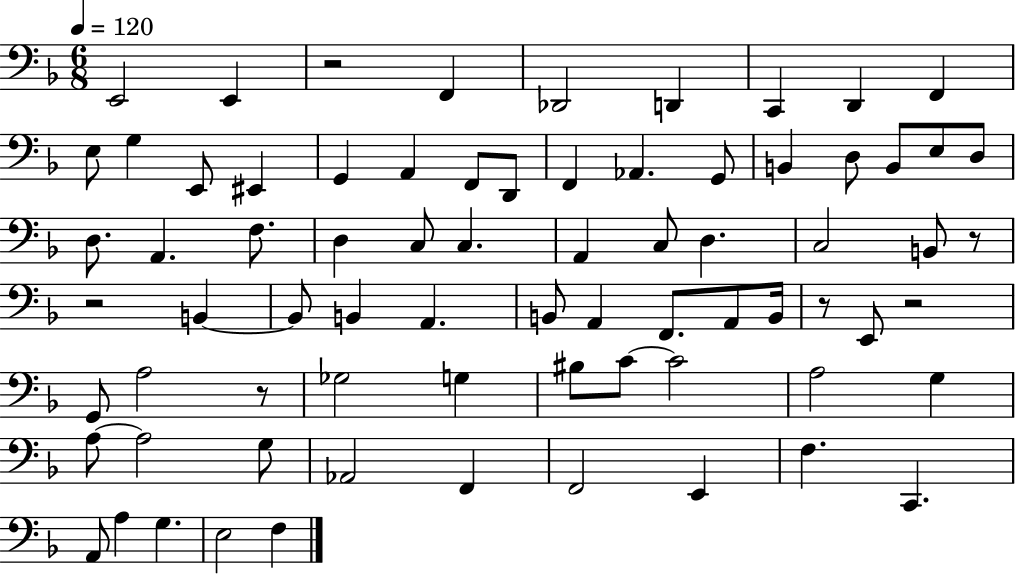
E2/h E2/q R/h F2/q Db2/h D2/q C2/q D2/q F2/q E3/e G3/q E2/e E#2/q G2/q A2/q F2/e D2/e F2/q Ab2/q. G2/e B2/q D3/e B2/e E3/e D3/e D3/e. A2/q. F3/e. D3/q C3/e C3/q. A2/q C3/e D3/q. C3/h B2/e R/e R/h B2/q B2/e B2/q A2/q. B2/e A2/q F2/e. A2/e B2/s R/e E2/e R/h G2/e A3/h R/e Gb3/h G3/q B#3/e C4/e C4/h A3/h G3/q A3/e A3/h G3/e Ab2/h F2/q F2/h E2/q F3/q. C2/q. A2/e A3/q G3/q. E3/h F3/q